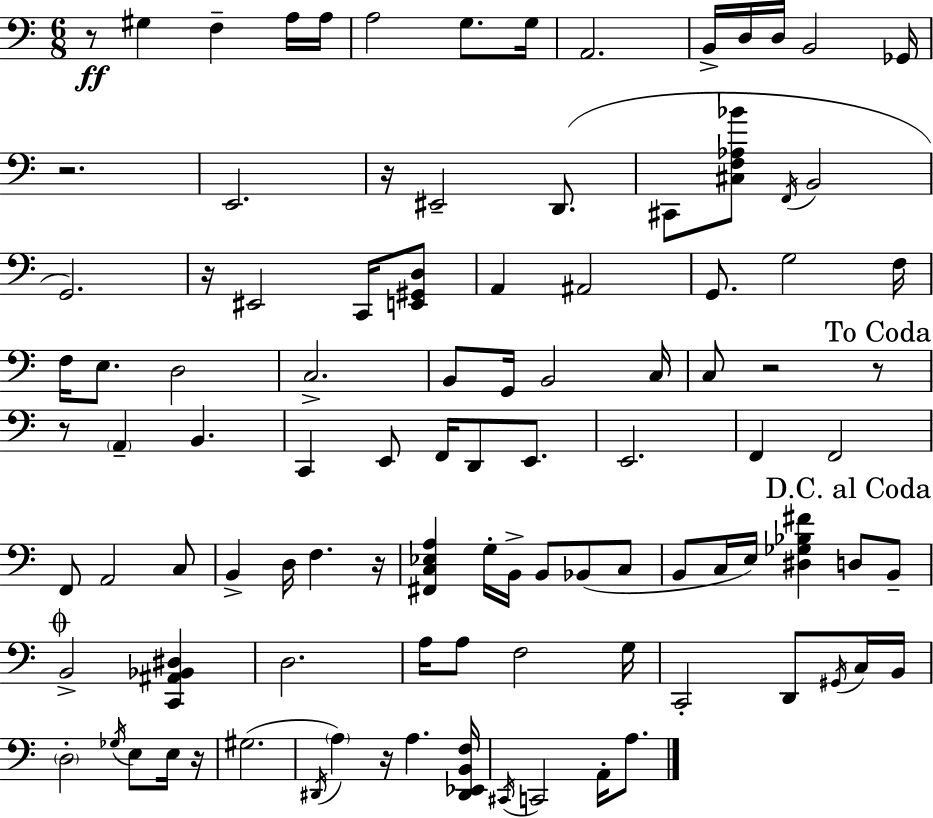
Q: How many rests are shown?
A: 10